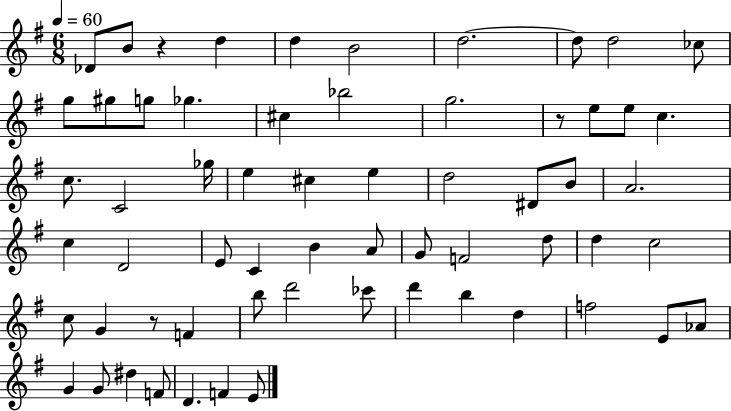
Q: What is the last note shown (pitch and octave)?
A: E4